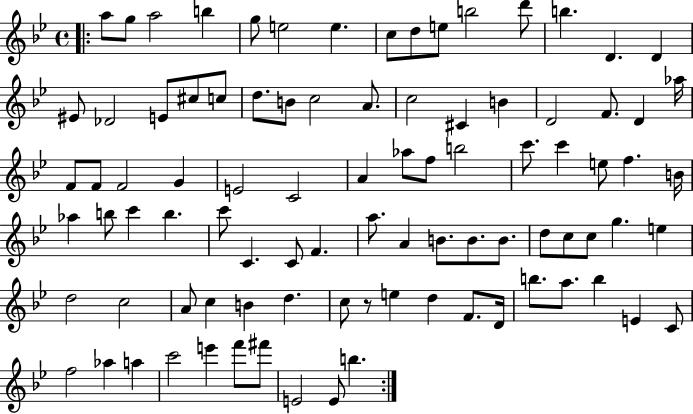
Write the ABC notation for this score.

X:1
T:
M:C
L:1/8
K:Bb
|: a g a4 =b2 | g =e4 =e3 | c d =e =b4 d' | =b3 D3 D2 |
^E _D4 =E ^c =c | d3/2 =B c4 A3/2 | c4 ^C2 =B2 | D4 F3/2 D2 _a/2 |
F F F4 G2 | =E4 C4 | A2 _a f =b4 | c'3/2 c'2 =e f3 =B/2 |
_a2 =b c'2 =b3 | c' C3 C F3 | a3/2 A2 =B3/2 =B3/2 =B3/2 | d c c g3 =e2 |
d4 c4 | A c2 =B2 d3 | c z =e2 d2 F3/2 D/2 | =b3/2 a3/2 =b2 =E2 C |
f4 _a2 =a2 | c'4 =e'2 f' ^f' | =E4 =E =b3 :|